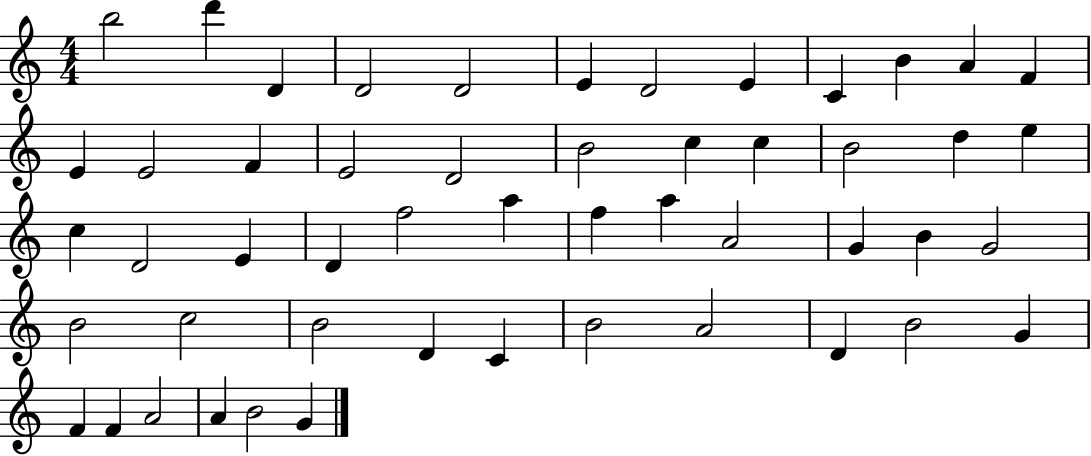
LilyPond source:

{
  \clef treble
  \numericTimeSignature
  \time 4/4
  \key c \major
  b''2 d'''4 d'4 | d'2 d'2 | e'4 d'2 e'4 | c'4 b'4 a'4 f'4 | \break e'4 e'2 f'4 | e'2 d'2 | b'2 c''4 c''4 | b'2 d''4 e''4 | \break c''4 d'2 e'4 | d'4 f''2 a''4 | f''4 a''4 a'2 | g'4 b'4 g'2 | \break b'2 c''2 | b'2 d'4 c'4 | b'2 a'2 | d'4 b'2 g'4 | \break f'4 f'4 a'2 | a'4 b'2 g'4 | \bar "|."
}